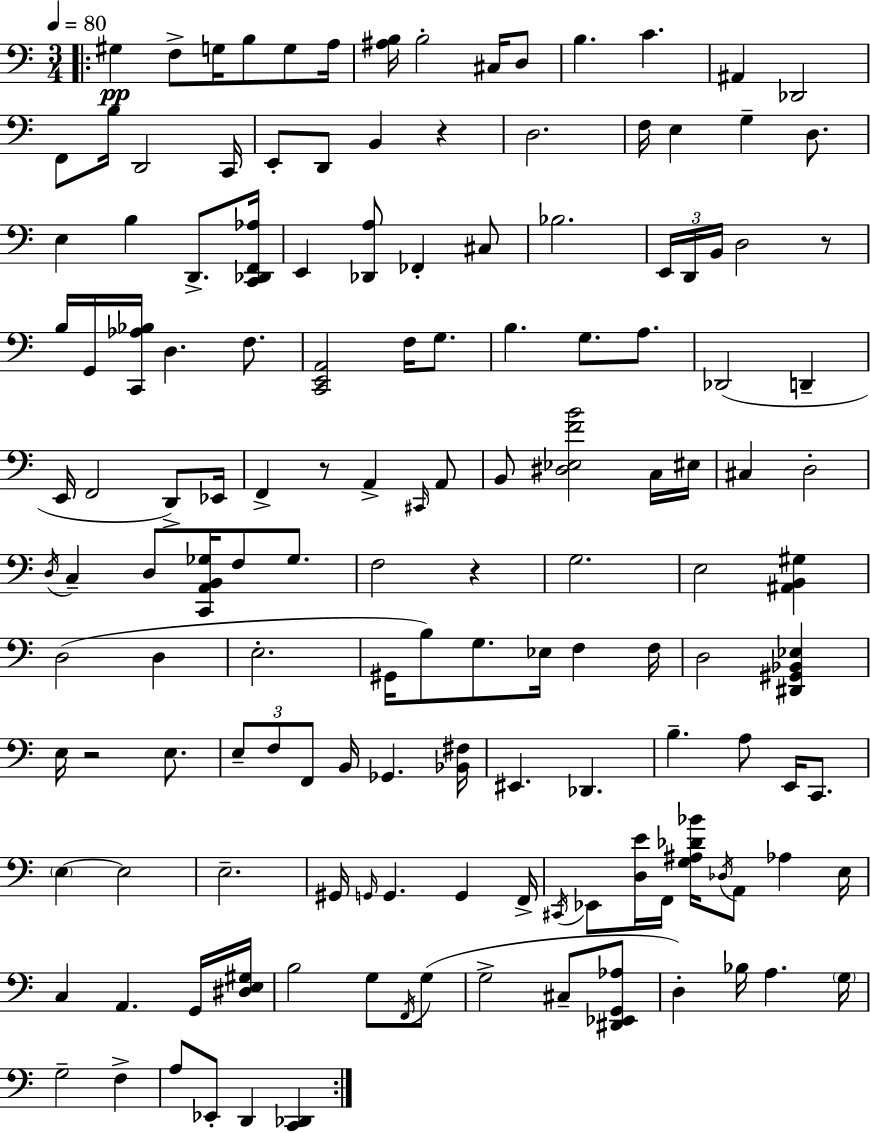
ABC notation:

X:1
T:
M:3/4
L:1/8
Q:1/4=80
K:C clef=bass
|: !pp!^G,2 !accent!F, =G,/2 B, =G, A,/2 | [^A,B,]/2 .B,4 ^C,/2 D, | B,3 C3 | ^A,,2 _D,,4 |
F,, B,/2 D,,4 C,,/2 | .E,, D,, B,,2 z2 | D,6 | F,/2 E,2 !tenuto!G,2 D,3/2 |
E,2 B,2 !accent!D,,3/2 [C,,_D,,F,,_A,]/2 | E,,2 [_D,,A,] ._F,,2 ^C, | _B,6 | (3E,,/2 D,,/2 B,,/2 D,4 z |
B,/2 G,,/2 [C,,_A,_B,]/2 D,3 F,3/2 | [C,,E,,A,,]4 F,/2 G,3/2 | B,3 G,3/2 A,3/2 | (_D,,4 !tenuto!=D,,2 |
E,,/2 F,,4 !accent!D,,) _E,,/2 | !accent!F,,2 z !accent!A,,2 {^C,,/2} A,, | B,, [^D,_E,FB]4 C,/2 ^E,/2 | ^C,2 .D,4 |
{/D,/2} !tenuto!C,2 D, [C,,A,,B,,_G,]/2 F, _G,3/2 | F,4 z2 | G,6 | E,4 [^A,,B,,^G,]2 |
(D,4 D,2 | .E,6 | ^G,,/2 B,) =G,3/2 _E,/2 F,2 F,/2 | D,4 [^D,,^G,,_B,,_E,]2 |
E,/2 z4 E,3/2 | (3!tenuto!E, F, F,, B,,/2 _G,,3 [_B,,^F,]/2 | ^E,,3 _D,,3 | !tenuto!B,3 A, E,,/2 C,,3/2 |
E,2- E,4 | !tenuto!E,6 | ^G,,/2 {=G,,/2} =G,,3 =G,,2 !accent!F,,/2 | {/^C,,/2} _E,, [D,=E]/2 F,,/2 [G,^A,_D_B]/2 {/_D,/2} =A,, _A,2 =E,/2 |
C,2 A,,3 G,,/2 [^D,E,^G,]/2 | B,4 G, {/F,,/2} (G, | !accent!G,4 !tenuto!^C, [^D,,_E,,G,,_A,] | .D,2) _B,/2 A,3 G,/2 |
!tenuto!G,4 !accent!F,2 | A, ._E,, D,,2 [C,,_D,,]2 :|